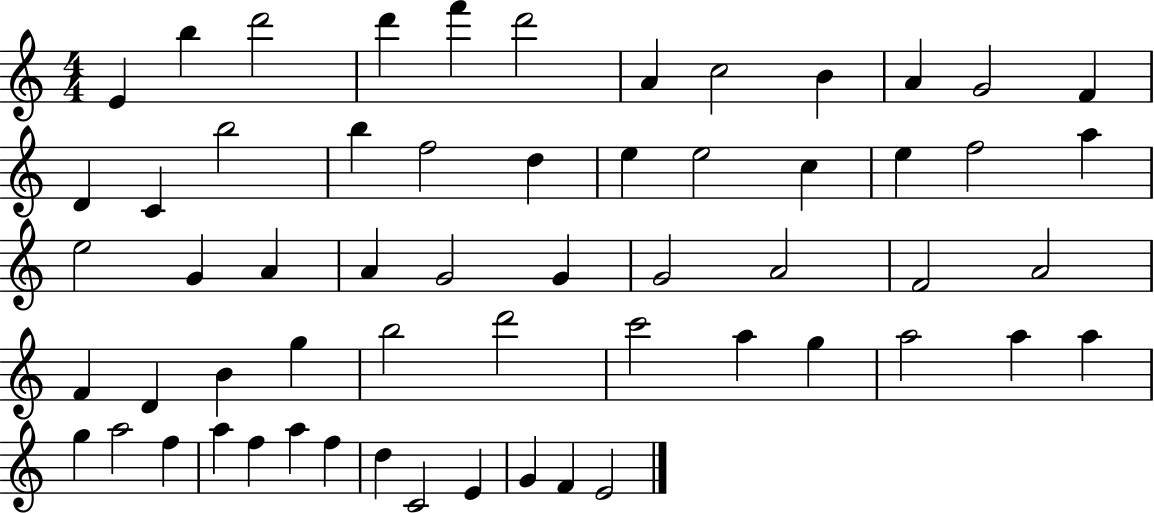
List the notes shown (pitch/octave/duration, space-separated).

E4/q B5/q D6/h D6/q F6/q D6/h A4/q C5/h B4/q A4/q G4/h F4/q D4/q C4/q B5/h B5/q F5/h D5/q E5/q E5/h C5/q E5/q F5/h A5/q E5/h G4/q A4/q A4/q G4/h G4/q G4/h A4/h F4/h A4/h F4/q D4/q B4/q G5/q B5/h D6/h C6/h A5/q G5/q A5/h A5/q A5/q G5/q A5/h F5/q A5/q F5/q A5/q F5/q D5/q C4/h E4/q G4/q F4/q E4/h